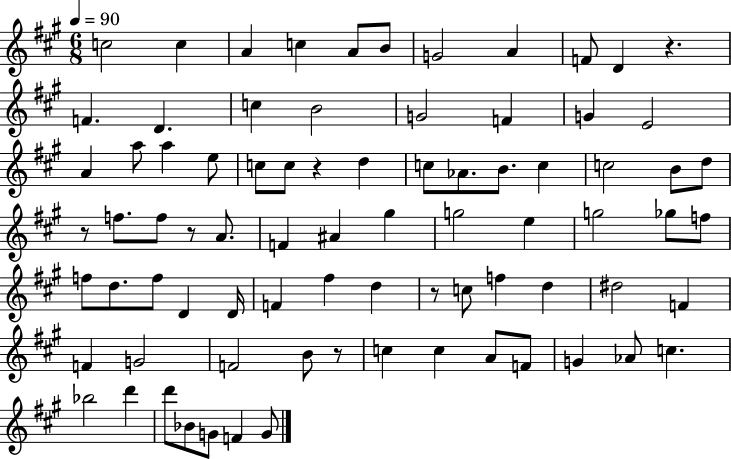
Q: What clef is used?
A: treble